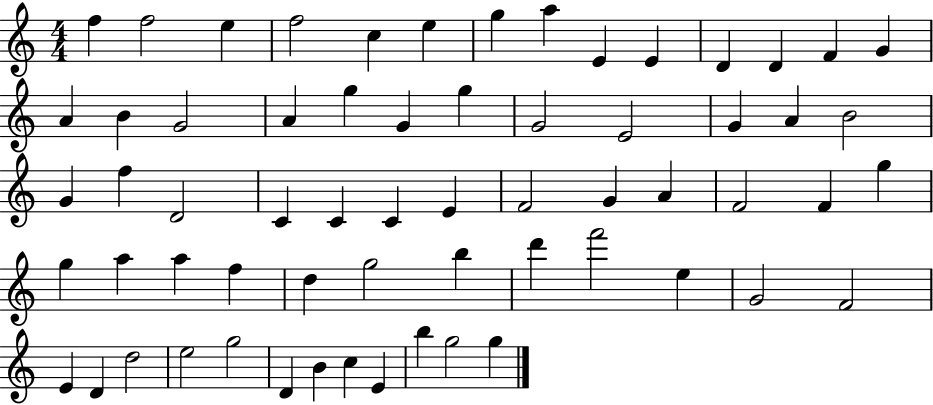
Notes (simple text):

F5/q F5/h E5/q F5/h C5/q E5/q G5/q A5/q E4/q E4/q D4/q D4/q F4/q G4/q A4/q B4/q G4/h A4/q G5/q G4/q G5/q G4/h E4/h G4/q A4/q B4/h G4/q F5/q D4/h C4/q C4/q C4/q E4/q F4/h G4/q A4/q F4/h F4/q G5/q G5/q A5/q A5/q F5/q D5/q G5/h B5/q D6/q F6/h E5/q G4/h F4/h E4/q D4/q D5/h E5/h G5/h D4/q B4/q C5/q E4/q B5/q G5/h G5/q